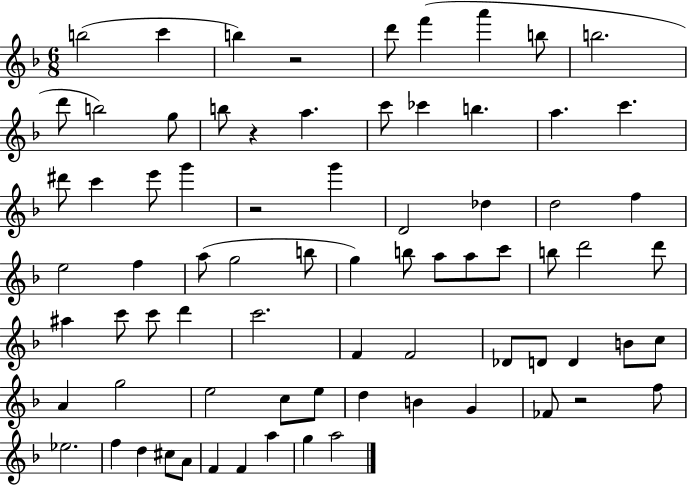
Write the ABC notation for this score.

X:1
T:
M:6/8
L:1/8
K:F
(=b4 c'2 | =b2) z4 | d' (f'2 a'2 =b | =b6 |
d' =b4) g | =b z2 a3 | c' _c'2 =b3 | a3 c'3 |
^d' c'2 e' g'2 | z4 g'2 | D4 _d2 | d4 f2 |
e4 f2 | (a g4 =b | g2) =b a a c' | =b d'4 d' |
^a2 c' c' d'2 | c'6 | F2 F4 | _D =D =D2 =B c |
A2 g4 | e4 c e | d2 =B2 G2 | _F z4 =f |
_e6 | f2 d2 ^c A | F2 F2 a2 | g2 a4 |]